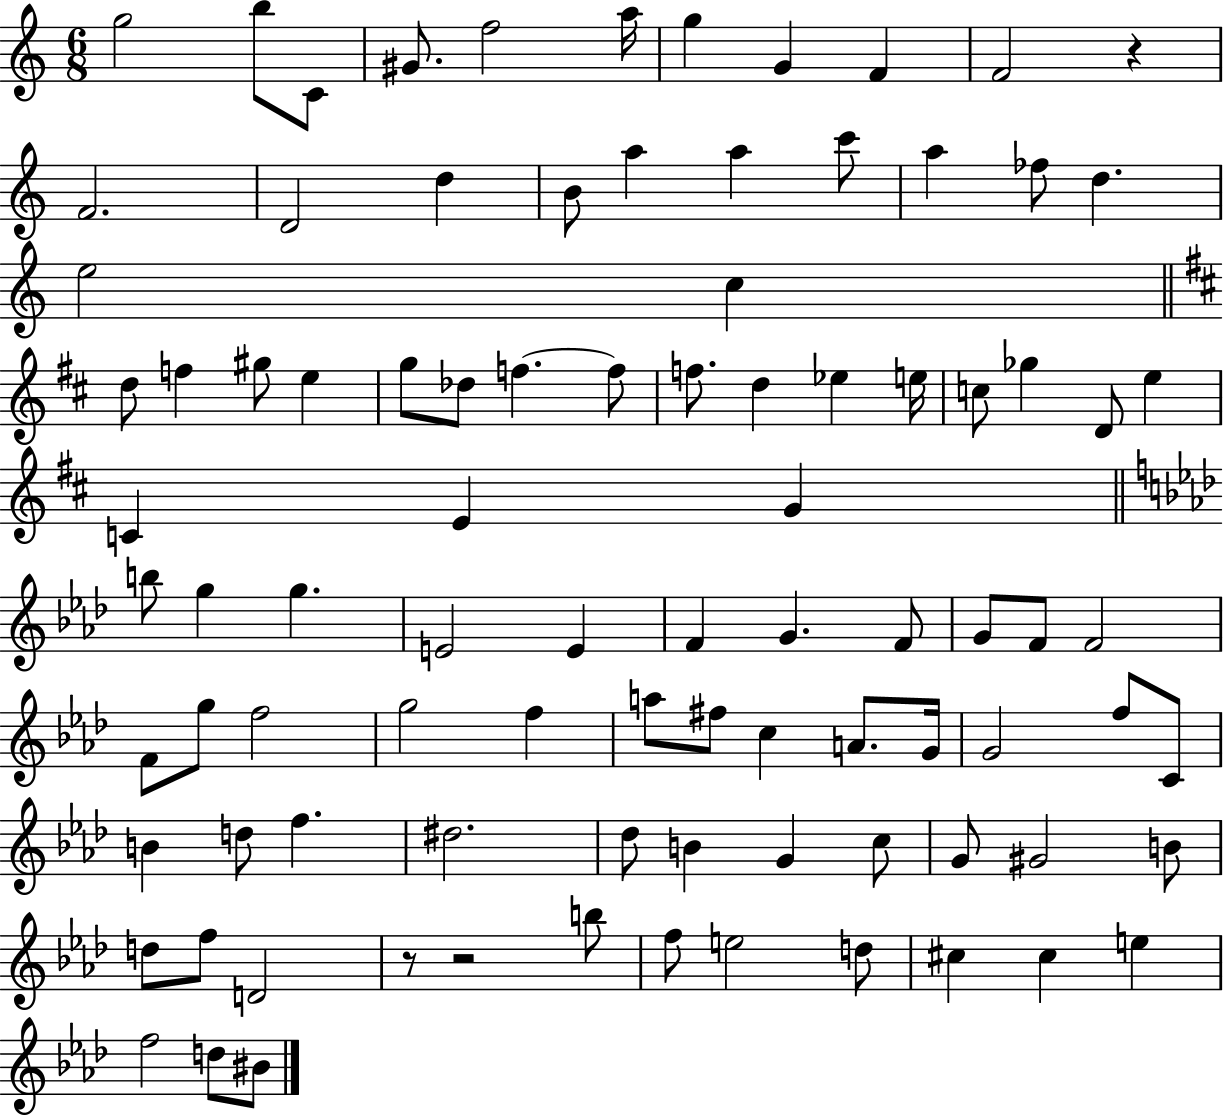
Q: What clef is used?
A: treble